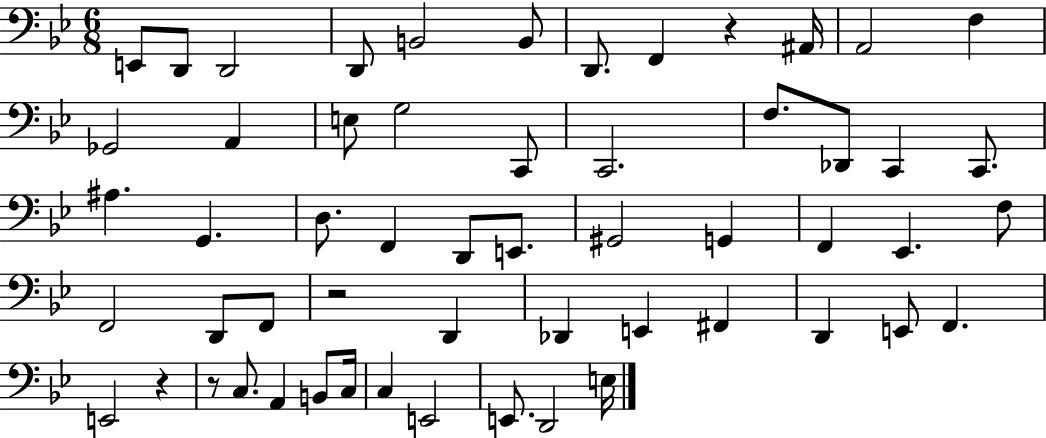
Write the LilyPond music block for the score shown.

{
  \clef bass
  \numericTimeSignature
  \time 6/8
  \key bes \major
  e,8 d,8 d,2 | d,8 b,2 b,8 | d,8. f,4 r4 ais,16 | a,2 f4 | \break ges,2 a,4 | e8 g2 c,8 | c,2. | f8. des,8 c,4 c,8. | \break ais4. g,4. | d8. f,4 d,8 e,8. | gis,2 g,4 | f,4 ees,4. f8 | \break f,2 d,8 f,8 | r2 d,4 | des,4 e,4 fis,4 | d,4 e,8 f,4. | \break e,2 r4 | r8 c8. a,4 b,8 c16 | c4 e,2 | e,8. d,2 e16 | \break \bar "|."
}